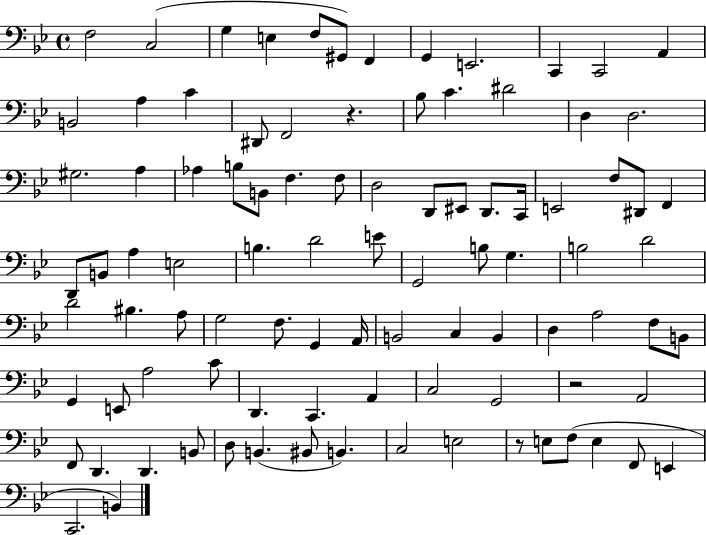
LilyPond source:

{
  \clef bass
  \time 4/4
  \defaultTimeSignature
  \key bes \major
  f2 c2( | g4 e4 f8 gis,8) f,4 | g,4 e,2. | c,4 c,2 a,4 | \break b,2 a4 c'4 | dis,8 f,2 r4. | bes8 c'4. dis'2 | d4 d2. | \break gis2. a4 | aes4 b8 b,8 f4. f8 | d2 d,8 eis,8 d,8. c,16 | e,2 f8 dis,8 f,4 | \break d,8 b,8 a4 e2 | b4. d'2 e'8 | g,2 b8 g4. | b2 d'2 | \break d'2 bis4. a8 | g2 f8. g,4 a,16 | b,2 c4 b,4 | d4 a2 f8 b,8 | \break g,4 e,8 a2 c'8 | d,4. c,4. a,4 | c2 g,2 | r2 a,2 | \break f,8 d,4. d,4. b,8 | d8 b,4.( bis,8 b,4.) | c2 e2 | r8 e8 f8( e4 f,8 e,4 | \break c,2. b,4) | \bar "|."
}